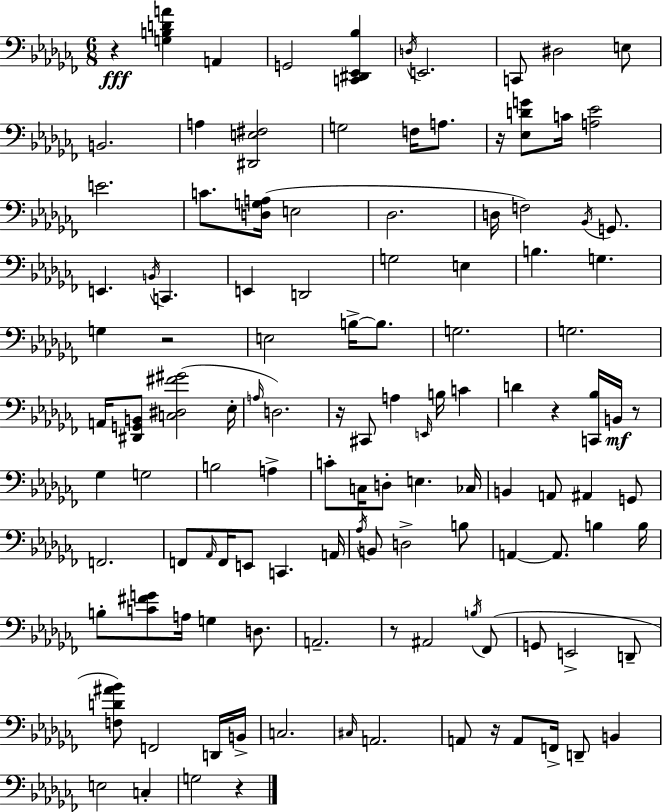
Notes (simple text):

R/q [G3,B3,D4,A4]/q A2/q G2/h [C2,D#2,Eb2,Bb3]/q {D3/s} E2/h. C2/e D#3/h E3/e B2/h. A3/q [D#2,E3,F#3]/h G3/h F3/s A3/e. R/s [Eb3,D4,G4]/e C4/s [A3,Eb4]/h E4/h. C4/e. [D3,G3,A3]/s E3/h Db3/h. D3/s F3/h {Bb2/s} G2/e. E2/q. {B2/s} C2/q. E2/q D2/h G3/h E3/q B3/q. G3/q. G3/q R/h E3/h B3/s B3/e. G3/h. G3/h. A2/s [D#2,G2,B2]/e [C3,D#3,F#4,G#4]/h Eb3/s {A3/s} D3/h. R/s C#2/e A3/q {E2/s} B3/s C4/q D4/q R/q [C2,Bb3]/s B2/s R/e Gb3/q G3/h B3/h A3/q C4/e C3/s D3/e E3/q. Cb3/s B2/q A2/e A#2/q G2/e F2/h. F2/e {Ab2/s} F2/s E2/e C2/q. A2/s {Ab3/s} B2/e D3/h B3/e A2/q A2/e. B3/q B3/s B3/e [C4,F#4,G4]/e A3/s G3/q D3/e. A2/h. R/e A#2/h {B3/s} Fb2/e G2/e E2/h D2/e [F3,D4,A#4,Bb4]/e F2/h D2/s B2/s C3/h. {C#3/s} A2/h. A2/e R/s A2/e F2/s D2/e B2/q E3/h C3/q G3/h R/q